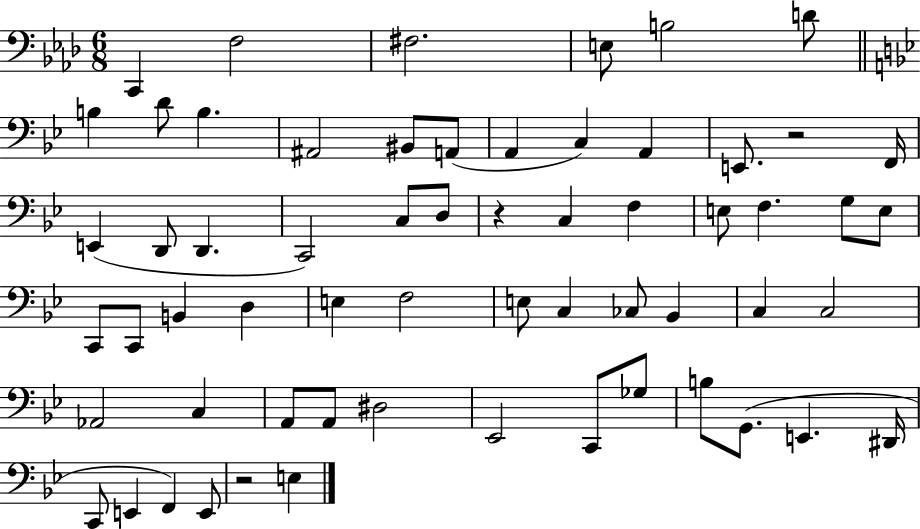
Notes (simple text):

C2/q F3/h F#3/h. E3/e B3/h D4/e B3/q D4/e B3/q. A#2/h B#2/e A2/e A2/q C3/q A2/q E2/e. R/h F2/s E2/q D2/e D2/q. C2/h C3/e D3/e R/q C3/q F3/q E3/e F3/q. G3/e E3/e C2/e C2/e B2/q D3/q E3/q F3/h E3/e C3/q Cb3/e Bb2/q C3/q C3/h Ab2/h C3/q A2/e A2/e D#3/h Eb2/h C2/e Gb3/e B3/e G2/e. E2/q. D#2/s C2/e E2/q F2/q E2/e R/h E3/q